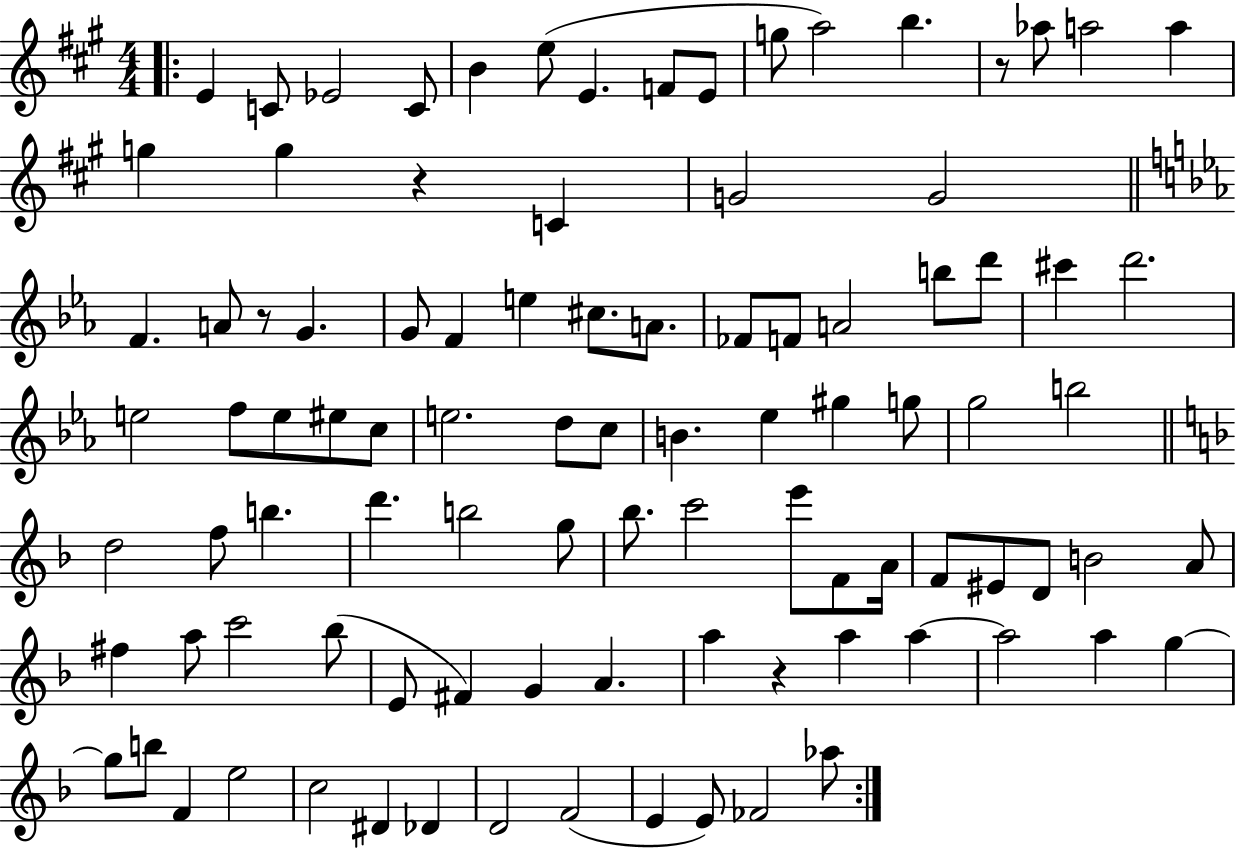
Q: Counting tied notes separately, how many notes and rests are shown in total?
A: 96